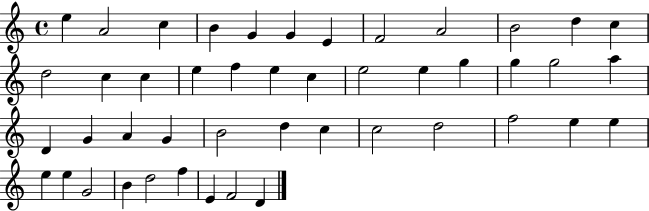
E5/q A4/h C5/q B4/q G4/q G4/q E4/q F4/h A4/h B4/h D5/q C5/q D5/h C5/q C5/q E5/q F5/q E5/q C5/q E5/h E5/q G5/q G5/q G5/h A5/q D4/q G4/q A4/q G4/q B4/h D5/q C5/q C5/h D5/h F5/h E5/q E5/q E5/q E5/q G4/h B4/q D5/h F5/q E4/q F4/h D4/q